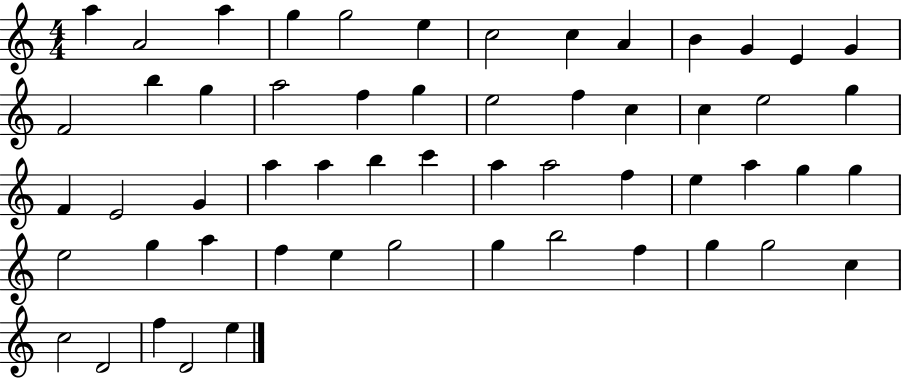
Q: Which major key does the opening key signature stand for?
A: C major